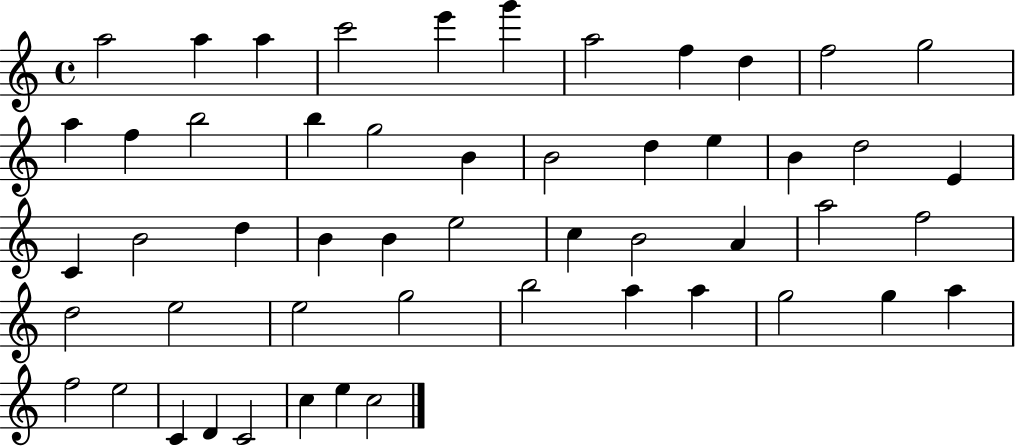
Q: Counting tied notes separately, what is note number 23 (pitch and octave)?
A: E4